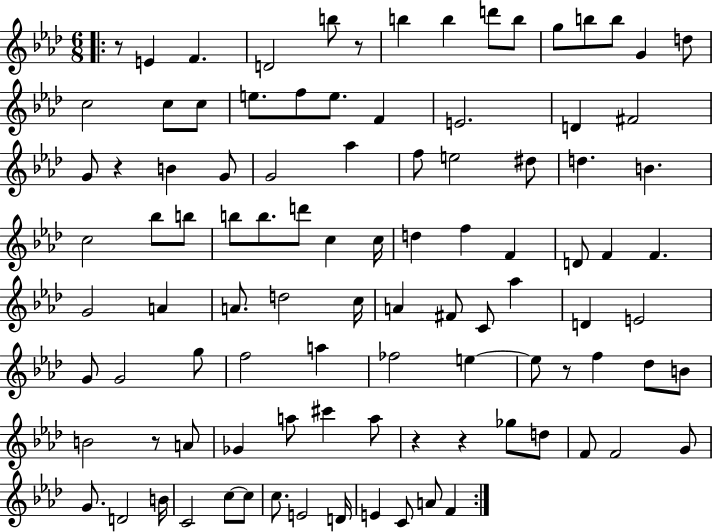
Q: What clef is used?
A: treble